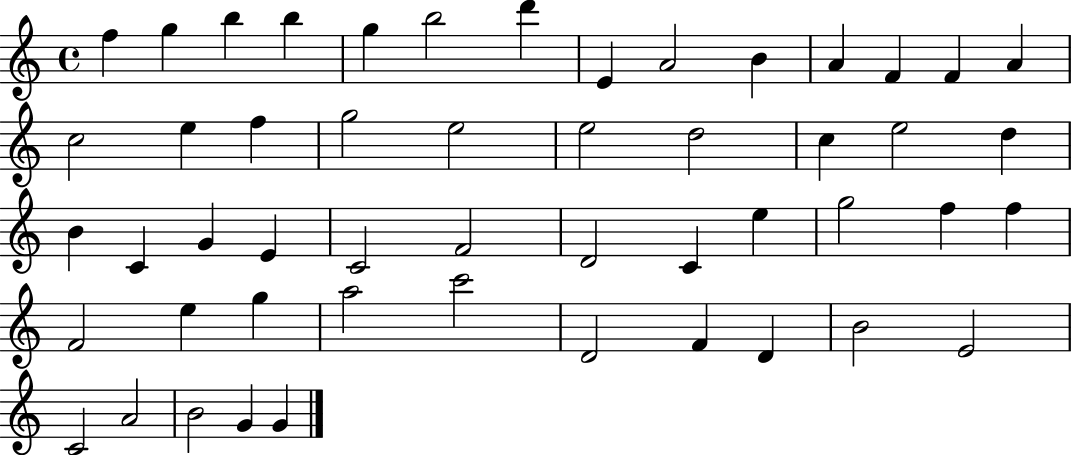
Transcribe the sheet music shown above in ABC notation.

X:1
T:
M:C
L:1/8
K:C
f2 g2 b2 b2 | g2 b4 d'2 | E2 A4 B2 | A2 F2 F2 A2 |
c4 e2 f2 | g4 e4 | e4 d4 | c2 e4 d2 |
B2 C2 G2 E2 | C4 F4 | D4 C2 e2 | g4 f2 f2 |
F4 e2 g2 | a4 c'4 | D4 F2 D2 | B4 E4 |
C4 A4 | B4 G2 G2 |]